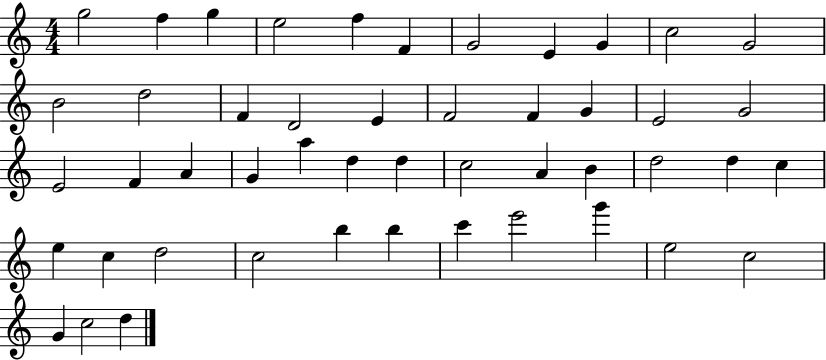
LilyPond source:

{
  \clef treble
  \numericTimeSignature
  \time 4/4
  \key c \major
  g''2 f''4 g''4 | e''2 f''4 f'4 | g'2 e'4 g'4 | c''2 g'2 | \break b'2 d''2 | f'4 d'2 e'4 | f'2 f'4 g'4 | e'2 g'2 | \break e'2 f'4 a'4 | g'4 a''4 d''4 d''4 | c''2 a'4 b'4 | d''2 d''4 c''4 | \break e''4 c''4 d''2 | c''2 b''4 b''4 | c'''4 e'''2 g'''4 | e''2 c''2 | \break g'4 c''2 d''4 | \bar "|."
}